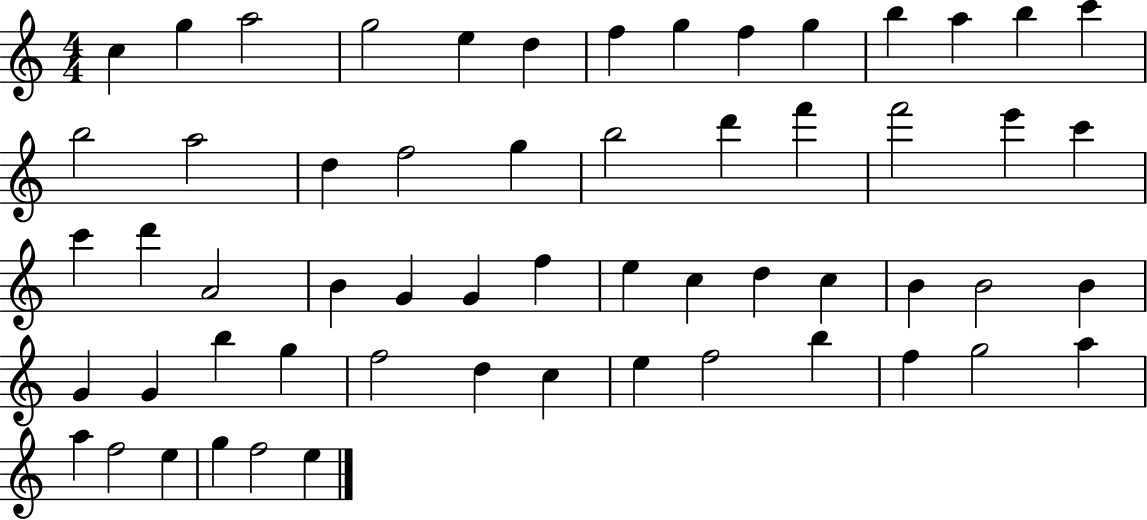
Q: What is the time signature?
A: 4/4